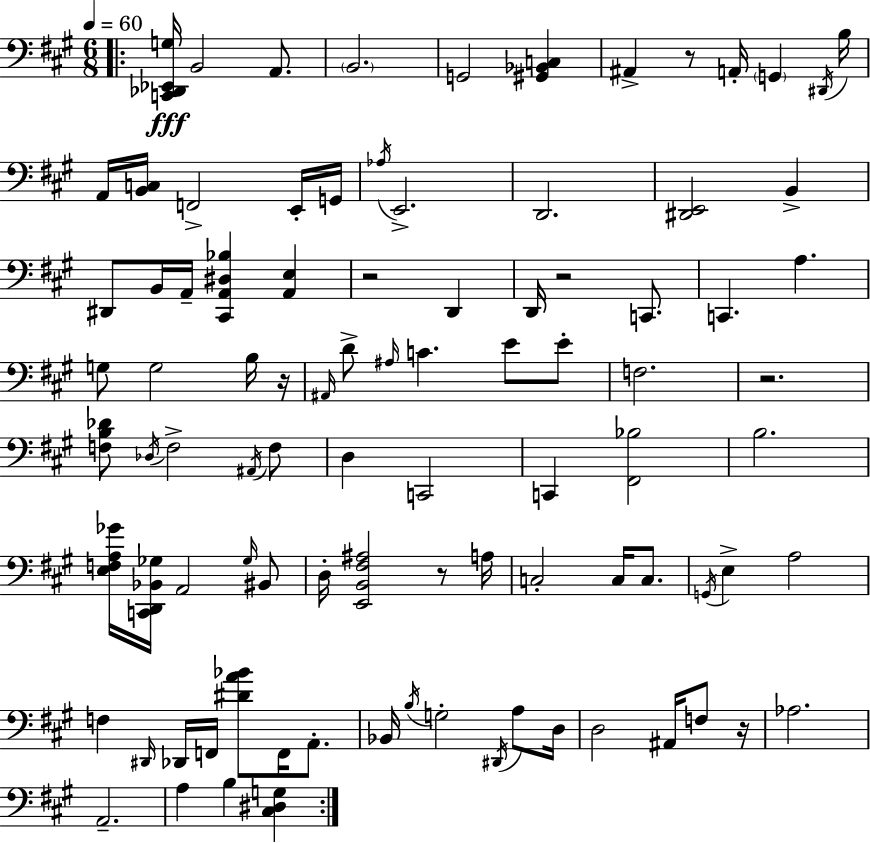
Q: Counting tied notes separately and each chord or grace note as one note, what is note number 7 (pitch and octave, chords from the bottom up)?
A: A#2